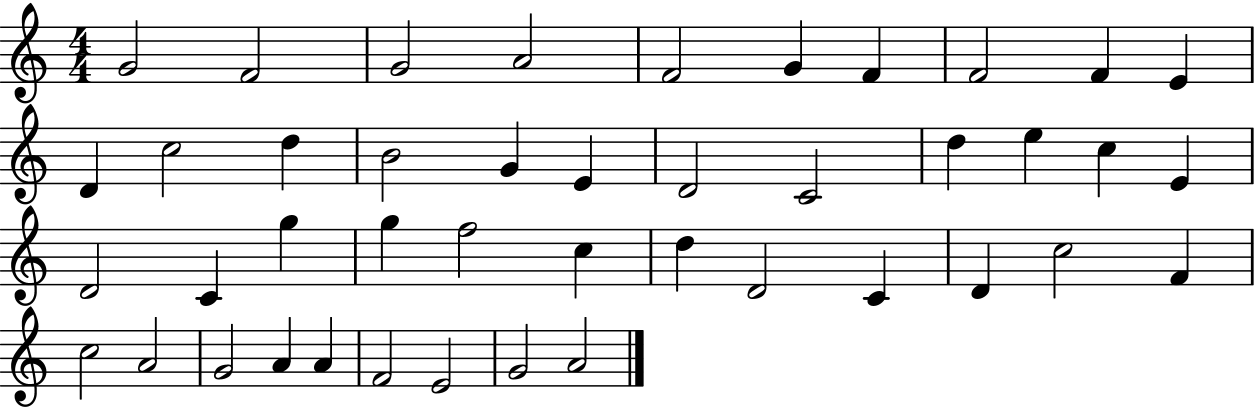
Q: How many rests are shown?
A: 0